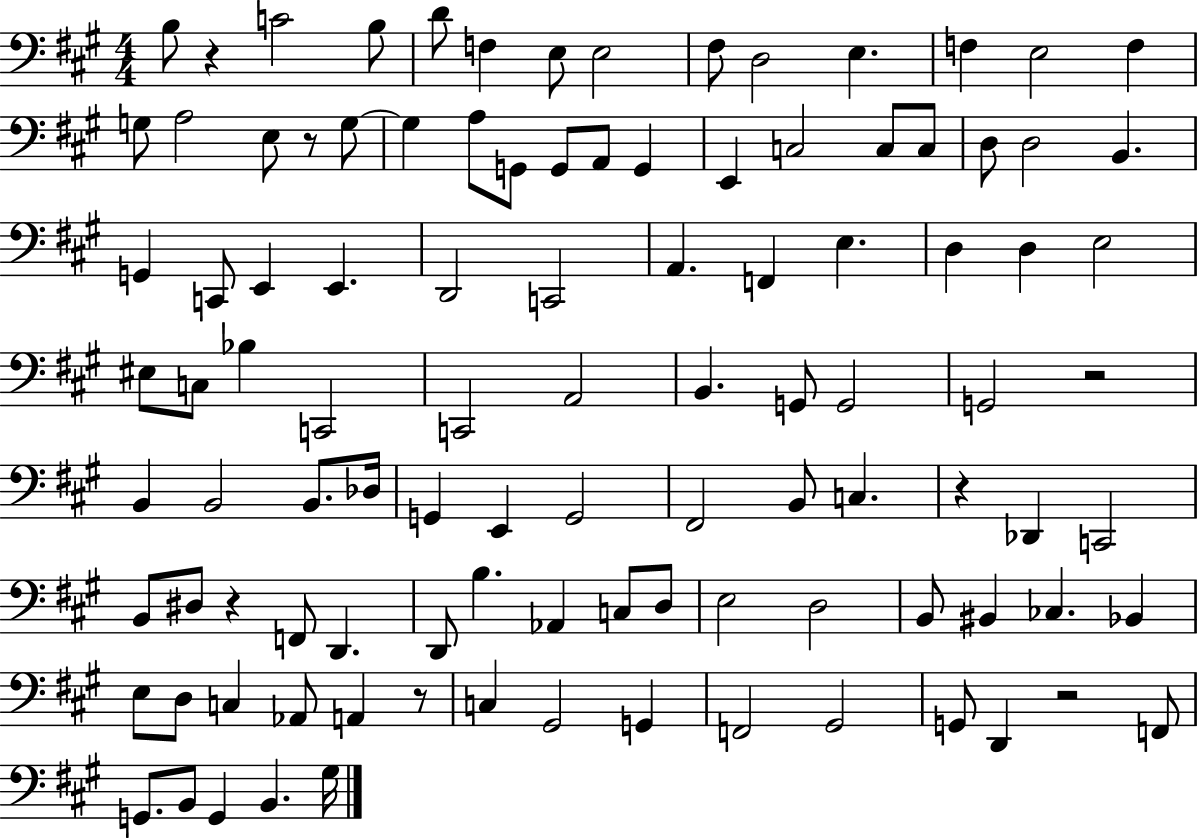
{
  \clef bass
  \numericTimeSignature
  \time 4/4
  \key a \major
  b8 r4 c'2 b8 | d'8 f4 e8 e2 | fis8 d2 e4. | f4 e2 f4 | \break g8 a2 e8 r8 g8~ | g4 a8 g,8 g,8 a,8 g,4 | e,4 c2 c8 c8 | d8 d2 b,4. | \break g,4 c,8 e,4 e,4. | d,2 c,2 | a,4. f,4 e4. | d4 d4 e2 | \break eis8 c8 bes4 c,2 | c,2 a,2 | b,4. g,8 g,2 | g,2 r2 | \break b,4 b,2 b,8. des16 | g,4 e,4 g,2 | fis,2 b,8 c4. | r4 des,4 c,2 | \break b,8 dis8 r4 f,8 d,4. | d,8 b4. aes,4 c8 d8 | e2 d2 | b,8 bis,4 ces4. bes,4 | \break e8 d8 c4 aes,8 a,4 r8 | c4 gis,2 g,4 | f,2 gis,2 | g,8 d,4 r2 f,8 | \break g,8. b,8 g,4 b,4. gis16 | \bar "|."
}